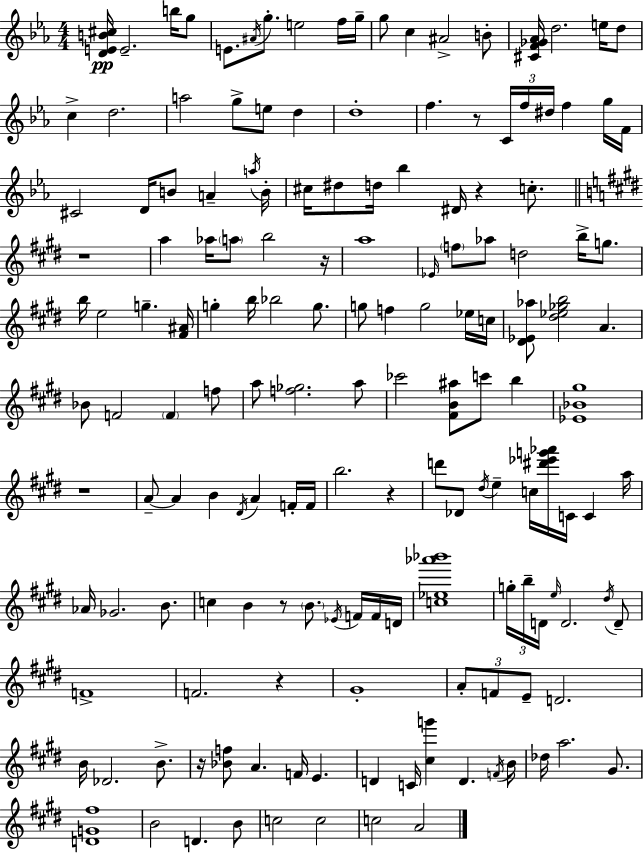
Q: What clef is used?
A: treble